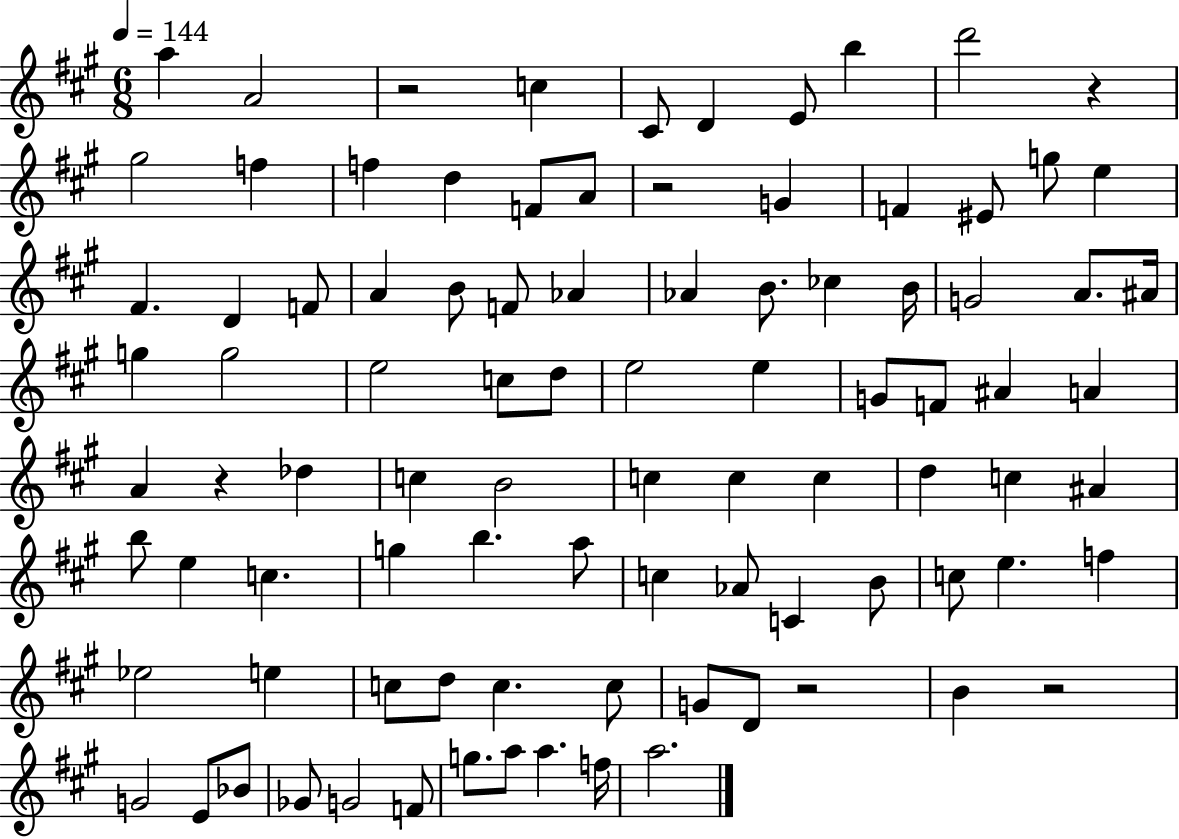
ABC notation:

X:1
T:
M:6/8
L:1/8
Q:1/4=144
K:A
a2 A4 | z4 =c2 | C D2 E b2 | d'4 z2 |
g4 =f2 | =f2 d2 =F A | z4 =G2 | =F2 ^E =g =e2 |
F3 D2 =F | A2 B =F _A2 | _A2 B3/2 _c2 B/2 | =G4 A3/2 ^A/2 |
=g2 =g4 | e4 =c d | e4 e2 | =G =F ^A2 =A2 |
A2 z2 _d2 | =c2 B4 | =c2 =c2 =c2 | d2 =c2 ^A2 |
b e2 =c3 | =g2 b3 a | =c2 _A =C2 B | =c e3 =f2 |
_e4 =e2 | =c d =c3 =c | =G D z4 | B2 z4 |
=G4 E _B | _G =G4 =F | =g3/2 a a3 =f/2 | a6 |]